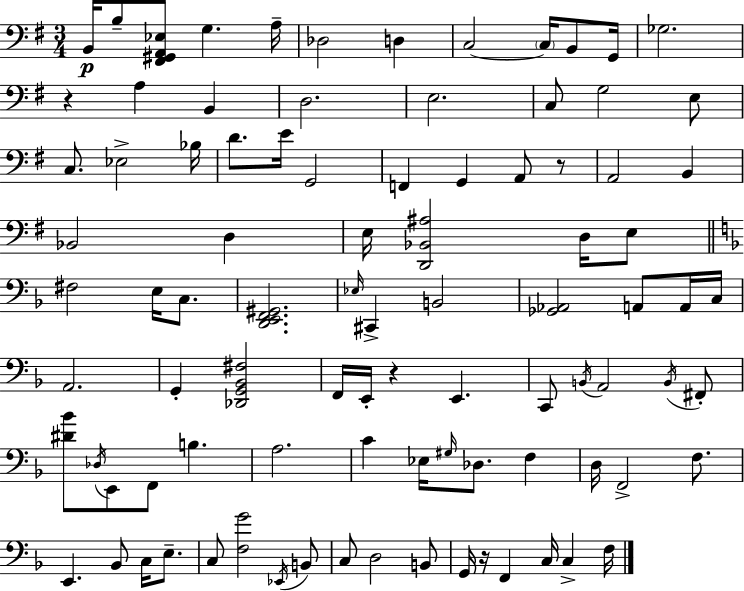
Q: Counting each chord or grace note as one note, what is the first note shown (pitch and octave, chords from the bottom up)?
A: B2